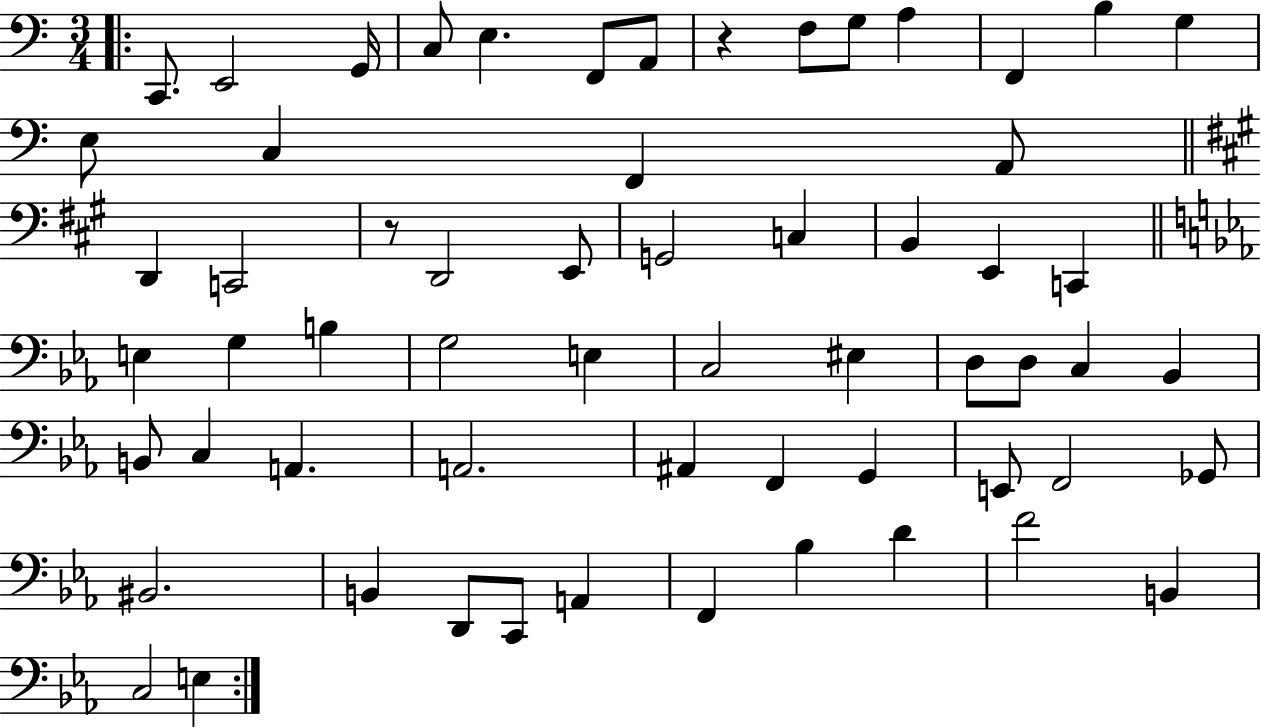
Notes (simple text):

C2/e. E2/h G2/s C3/e E3/q. F2/e A2/e R/q F3/e G3/e A3/q F2/q B3/q G3/q E3/e C3/q F2/q A2/e D2/q C2/h R/e D2/h E2/e G2/h C3/q B2/q E2/q C2/q E3/q G3/q B3/q G3/h E3/q C3/h E#3/q D3/e D3/e C3/q Bb2/q B2/e C3/q A2/q. A2/h. A#2/q F2/q G2/q E2/e F2/h Gb2/e B#2/h. B2/q D2/e C2/e A2/q F2/q Bb3/q D4/q F4/h B2/q C3/h E3/q